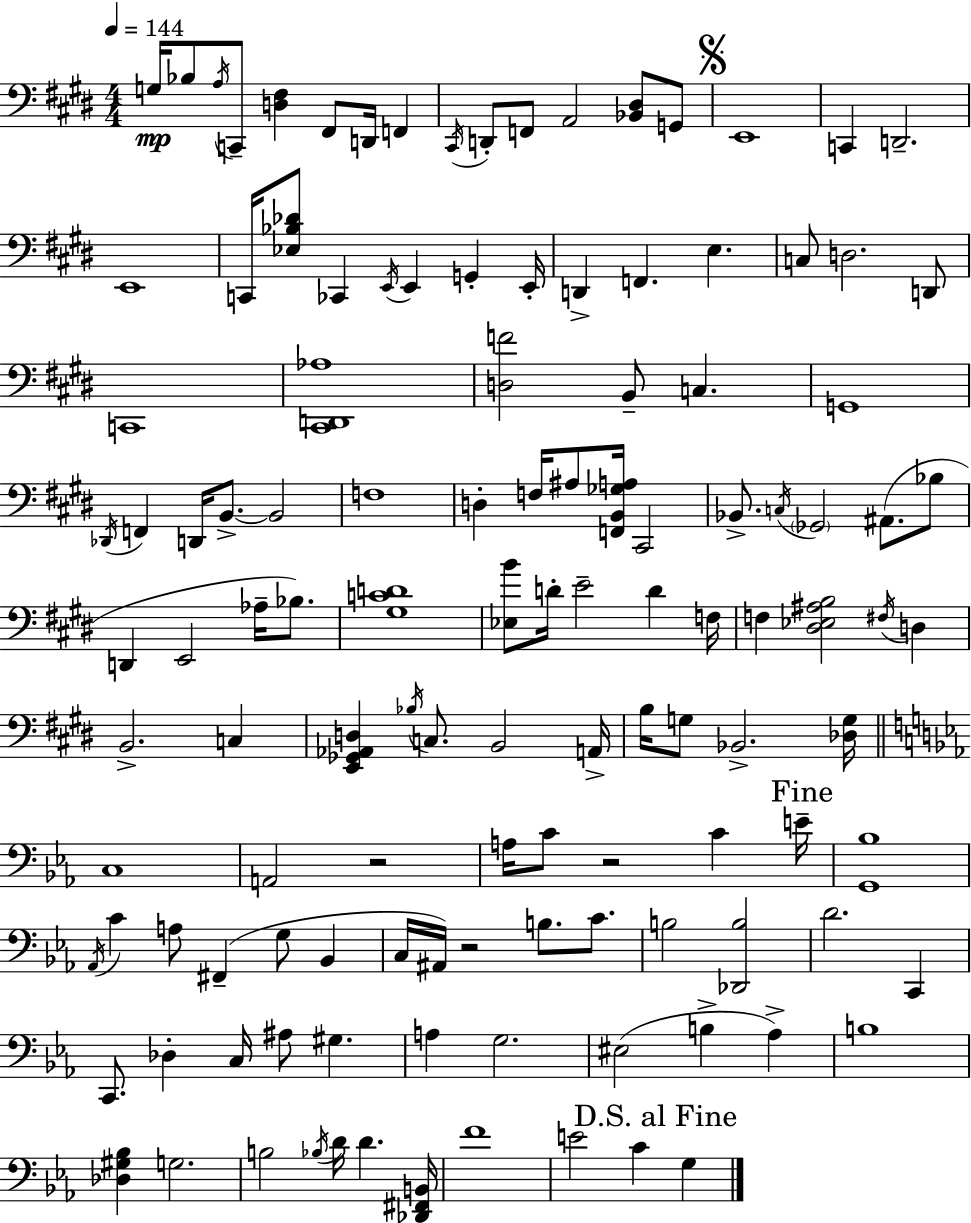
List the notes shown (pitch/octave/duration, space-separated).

G3/s Bb3/e {A3/s} C2/e [D3,F#3]/q F#2/e D2/s F2/q {C#2/s} D2/e F2/e A2/h [Bb2,D#3]/e G2/e E2/w C2/q D2/h. E2/w C2/s [Eb3,Bb3,Db4]/e Cb2/q {E2/s} E2/q G2/q E2/s D2/q F2/q. E3/q. C3/e D3/h. D2/e C2/w [C#2,D2,Ab3]/w [D3,F4]/h B2/e C3/q. G2/w {Db2/s} F2/q D2/s B2/e. B2/h F3/w D3/q F3/s A#3/e [F2,B2,Gb3,A3]/s C#2/h Bb2/e. {C3/s} Gb2/h A#2/e. Bb3/e D2/q E2/h Ab3/s Bb3/e. [G#3,C4,D4]/w [Eb3,B4]/e D4/s E4/h D4/q F3/s F3/q [D#3,Eb3,A#3,B3]/h {F#3/s} D3/q B2/h. C3/q [E2,Gb2,Ab2,D3]/q {Bb3/s} C3/e. B2/h A2/s B3/s G3/e Bb2/h. [Db3,G3]/s C3/w A2/h R/h A3/s C4/e R/h C4/q E4/s [G2,Bb3]/w {Ab2/s} C4/q A3/e F#2/q G3/e Bb2/q C3/s A#2/s R/h B3/e. C4/e. B3/h [Db2,B3]/h D4/h. C2/q C2/e. Db3/q C3/s A#3/e G#3/q. A3/q G3/h. E#3/h B3/q Ab3/q B3/w [Db3,G#3,Bb3]/q G3/h. B3/h {Bb3/s} D4/s D4/q. [Db2,F#2,B2]/s F4/w E4/h C4/q G3/q